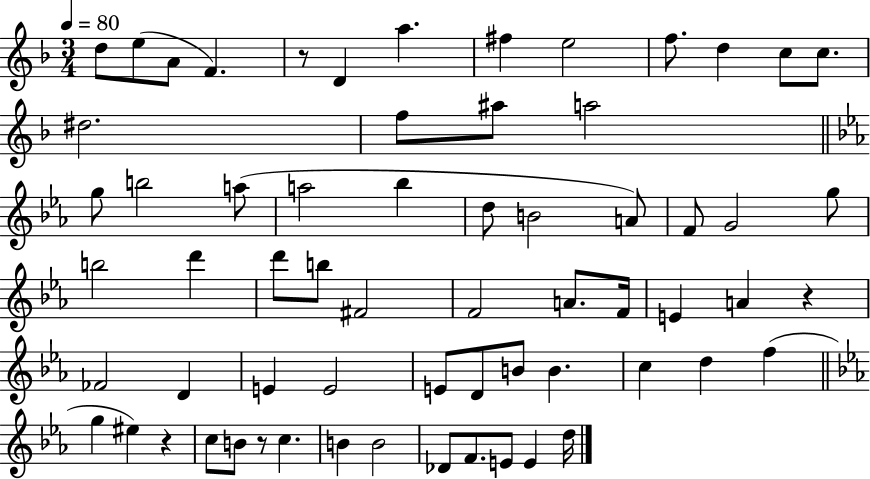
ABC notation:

X:1
T:
M:3/4
L:1/8
Q:1/4=80
K:F
d (e A F3) | z D2 a3 | ^f2 e4 | f3/2 d2 c c3/2 |
^d6 | f ^a =a4 ||
K:Eb
g =b4 (=a | =a4 b2 | d =B4 =A) | F G4 g |
=b4 d'2 | d' =b ^F4 | F4 =A3/2 F/2 | =E2 =A2 z2 |
_F4 D2 | =E2 =E4 | =E D =B =B3 | c2 d2 (f2 ||
K:Cm
g2 ^e2) z2 | c =B z c3 | =B2 =B4 | _D F3/2 =E =E2 =d/2 |]